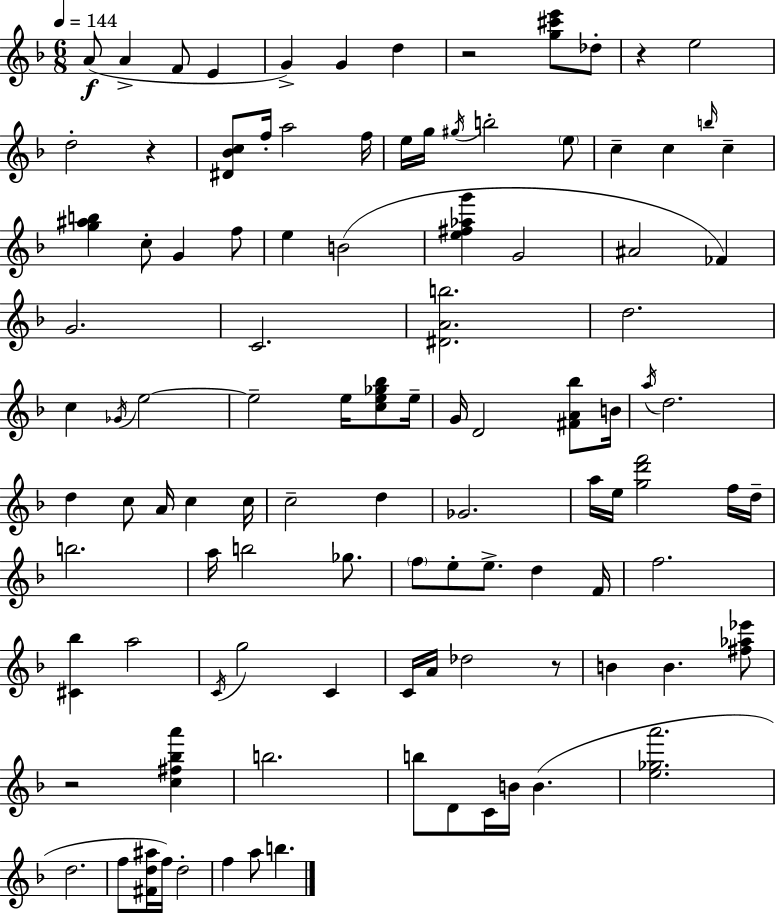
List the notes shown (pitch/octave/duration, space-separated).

A4/e A4/q F4/e E4/q G4/q G4/q D5/q R/h [G5,C#6,E6]/e Db5/e R/q E5/h D5/h R/q [D#4,Bb4,C5]/e F5/s A5/h F5/s E5/s G5/s {G#5/s} B5/h E5/e C5/q C5/q {B5/s} C5/q [G5,A#5,B5]/q C5/e G4/q F5/e E5/q B4/h [E5,F#5,Ab5,G6]/q G4/h A#4/h Fb4/q G4/h. C4/h. [D#4,A4,B5]/h. D5/h. C5/q {Gb4/s} E5/h E5/h E5/s [C5,E5,Gb5,Bb5]/e E5/s G4/s D4/h [F#4,A4,Bb5]/e B4/s {A5/s} D5/h. D5/q C5/e A4/s C5/q C5/s C5/h D5/q Gb4/h. A5/s E5/s [G5,D6,F6]/h F5/s D5/s B5/h. A5/s B5/h Gb5/e. F5/e E5/e E5/e. D5/q F4/s F5/h. [C#4,Bb5]/q A5/h {C4/s} G5/h C4/q C4/s A4/s Db5/h R/e B4/q B4/q. [F#5,Ab5,Eb6]/e R/h [C5,F#5,Bb5,A6]/q B5/h. B5/e D4/e C4/s B4/s B4/q. [E5,Gb5,A6]/h. D5/h. F5/e [F#4,D5,A#5]/s F5/s D5/h F5/q A5/e B5/q.